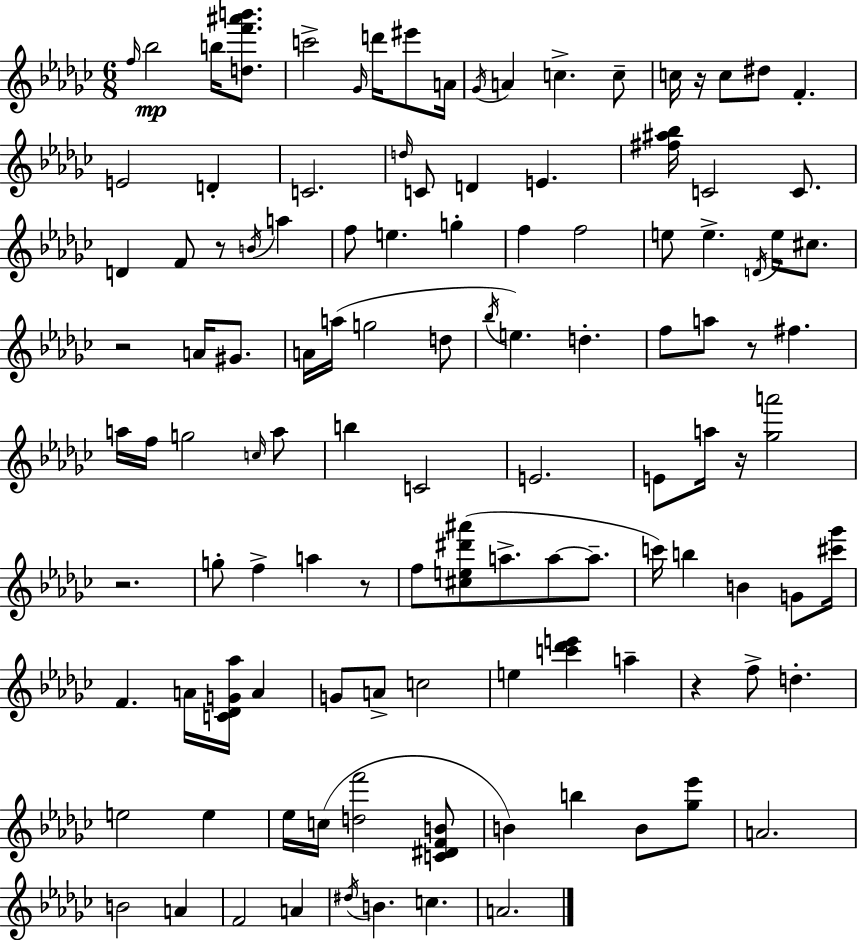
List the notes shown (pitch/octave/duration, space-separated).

{F5/s} Bb5/h B5/s [D5,F6,A#6,B6]/e. C6/h {Gb4/s} D6/s E#6/e A4/s {Gb4/s} A4/q C5/q. C5/e C5/s R/s C5/e D#5/e F4/q. E4/h D4/q C4/h. {D5/s} C4/e D4/q E4/q. [F#5,A#5,Bb5]/s C4/h C4/e. D4/q F4/e R/e {B4/s} A5/q F5/e E5/q. G5/q F5/q F5/h E5/e E5/q. {D4/s} E5/s C#5/e. R/h A4/s G#4/e. A4/s A5/s G5/h D5/e {Bb5/s} E5/q. D5/q. F5/e A5/e R/e F#5/q. A5/s F5/s G5/h {C5/s} A5/e B5/q C4/h E4/h. E4/e A5/s R/s [Gb5,A6]/h R/h. G5/e F5/q A5/q R/e F5/e [C#5,E5,D#6,A#6]/e A5/e. A5/e A5/e. C6/s B5/q B4/q G4/e [C#6,Gb6]/s F4/q. A4/s [C4,Db4,G4,Ab5]/s A4/q G4/e A4/e C5/h E5/q [C6,Db6,E6]/q A5/q R/q F5/e D5/q. E5/h E5/q Eb5/s C5/s [D5,F6]/h [C4,D#4,F4,B4]/e B4/q B5/q B4/e [Gb5,Eb6]/e A4/h. B4/h A4/q F4/h A4/q {D#5/s} B4/q. C5/q. A4/h.